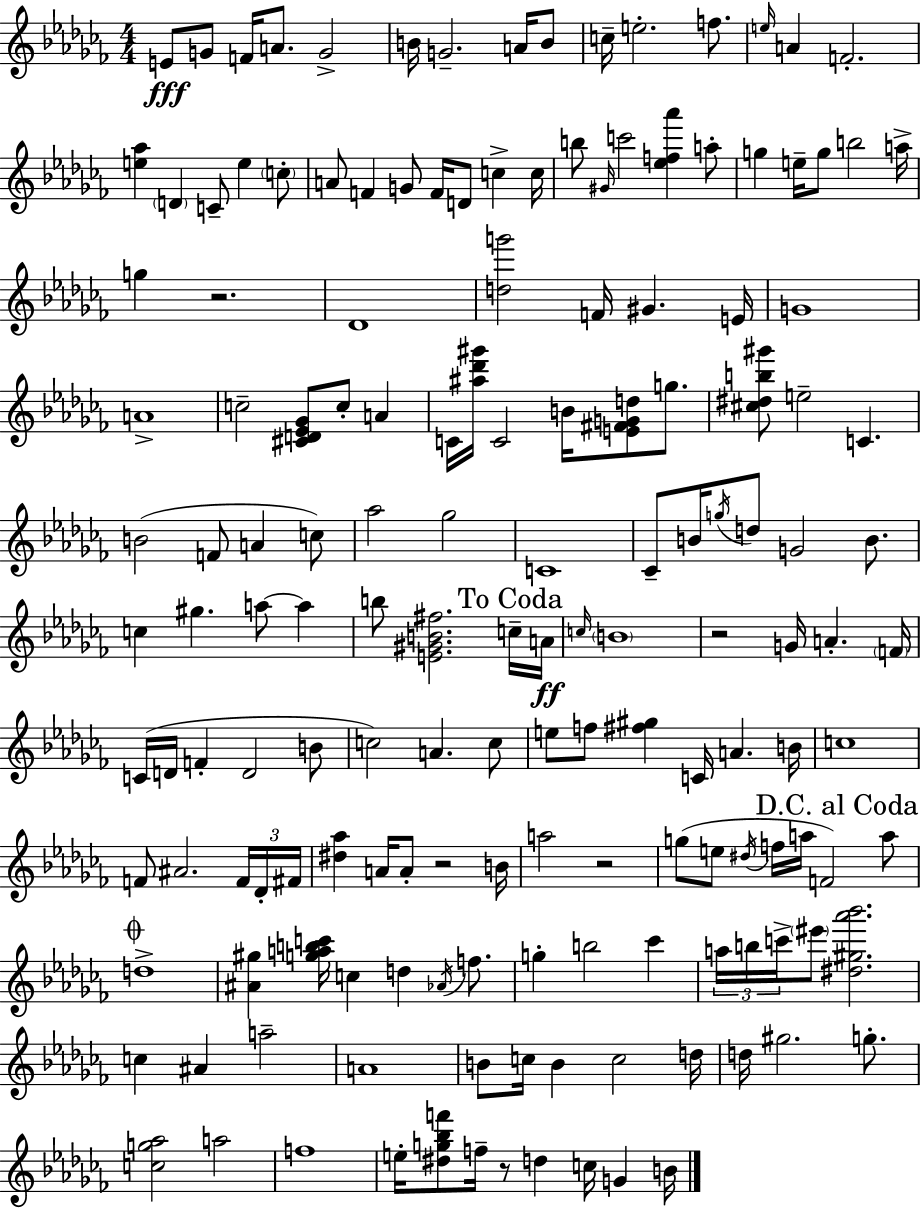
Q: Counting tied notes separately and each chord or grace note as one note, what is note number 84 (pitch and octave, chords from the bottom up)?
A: F4